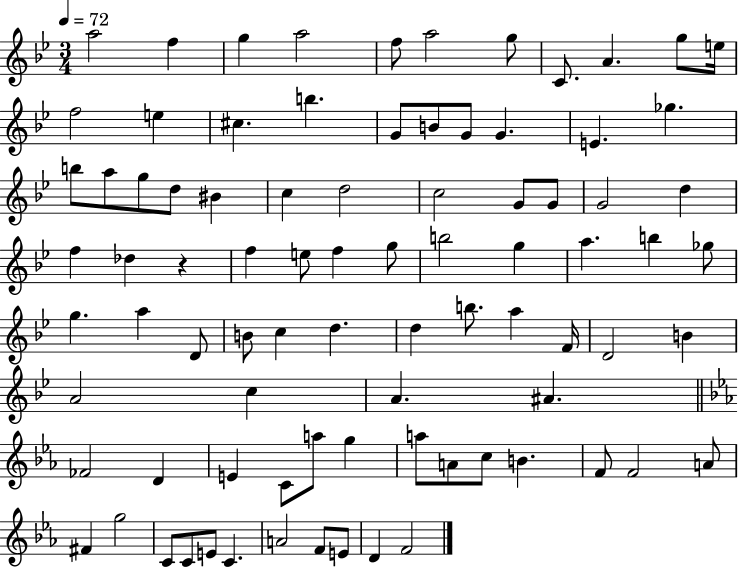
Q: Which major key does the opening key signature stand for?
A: Bb major